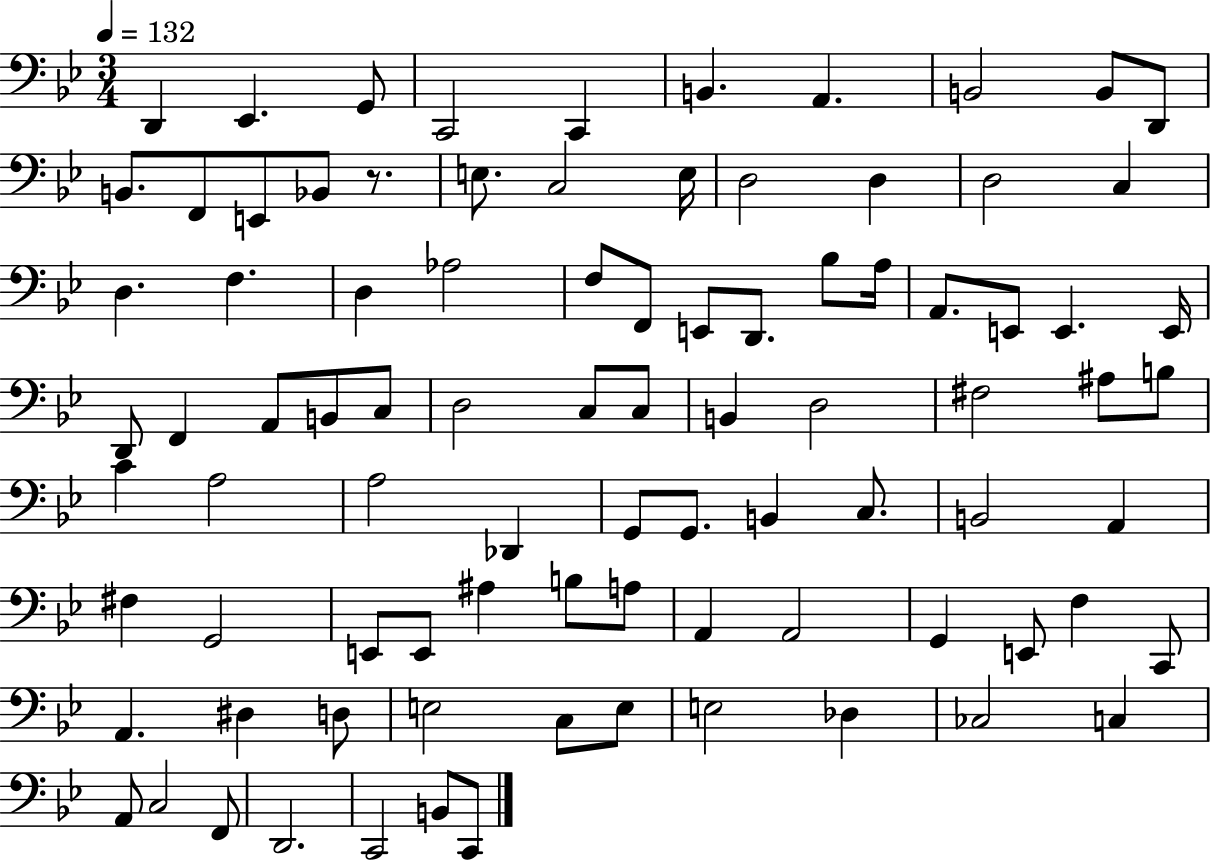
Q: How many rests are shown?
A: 1